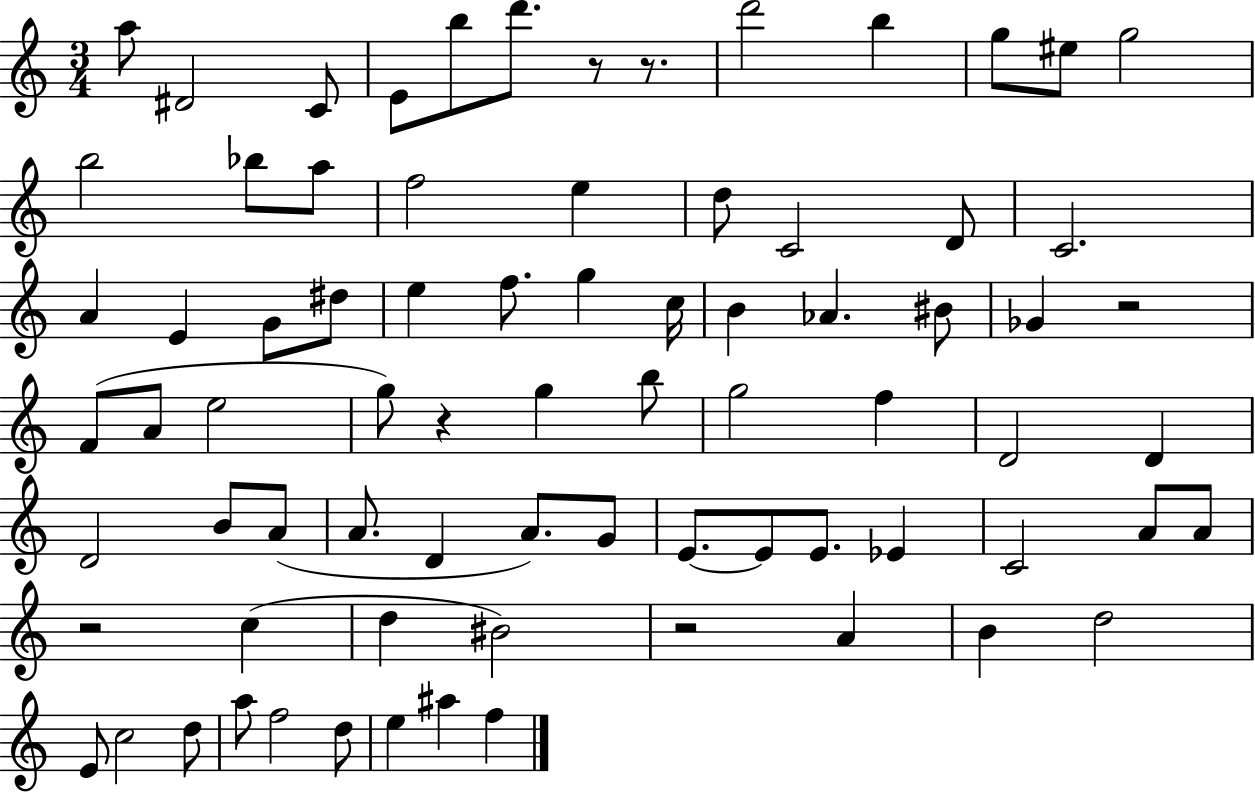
X:1
T:
M:3/4
L:1/8
K:C
a ^D4 C | E b d'3/2 z z3/2 | d'4 b2 | g ^e g4 |
b4 _b a | f4 e2 | d C4 D | C6 |
A2 E2 G ^d | e2 f3/2 g2 c/2 | B2 _A3 ^B | _G2 z4 |
(F A e4 | g) z2 g2 b | g4 f2 | D4 D2 |
D4 B (A | A3/2 D2 A3/2) G | E3/2- E E3/2 _E2 | C4 A A |
z4 (c2 | d2 ^B4) | z4 A2 | B2 d4 |
E c4 d | a f4 d | e2 ^a2 f2 |]